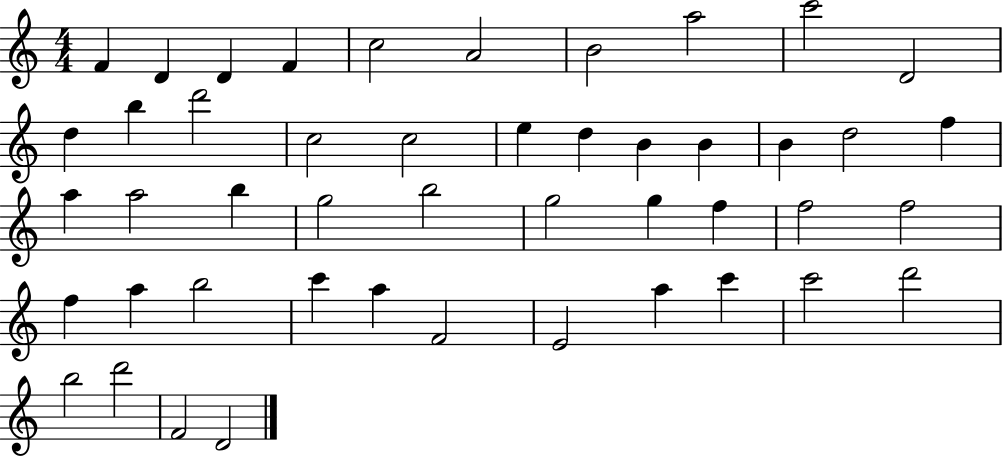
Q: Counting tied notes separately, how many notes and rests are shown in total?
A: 47